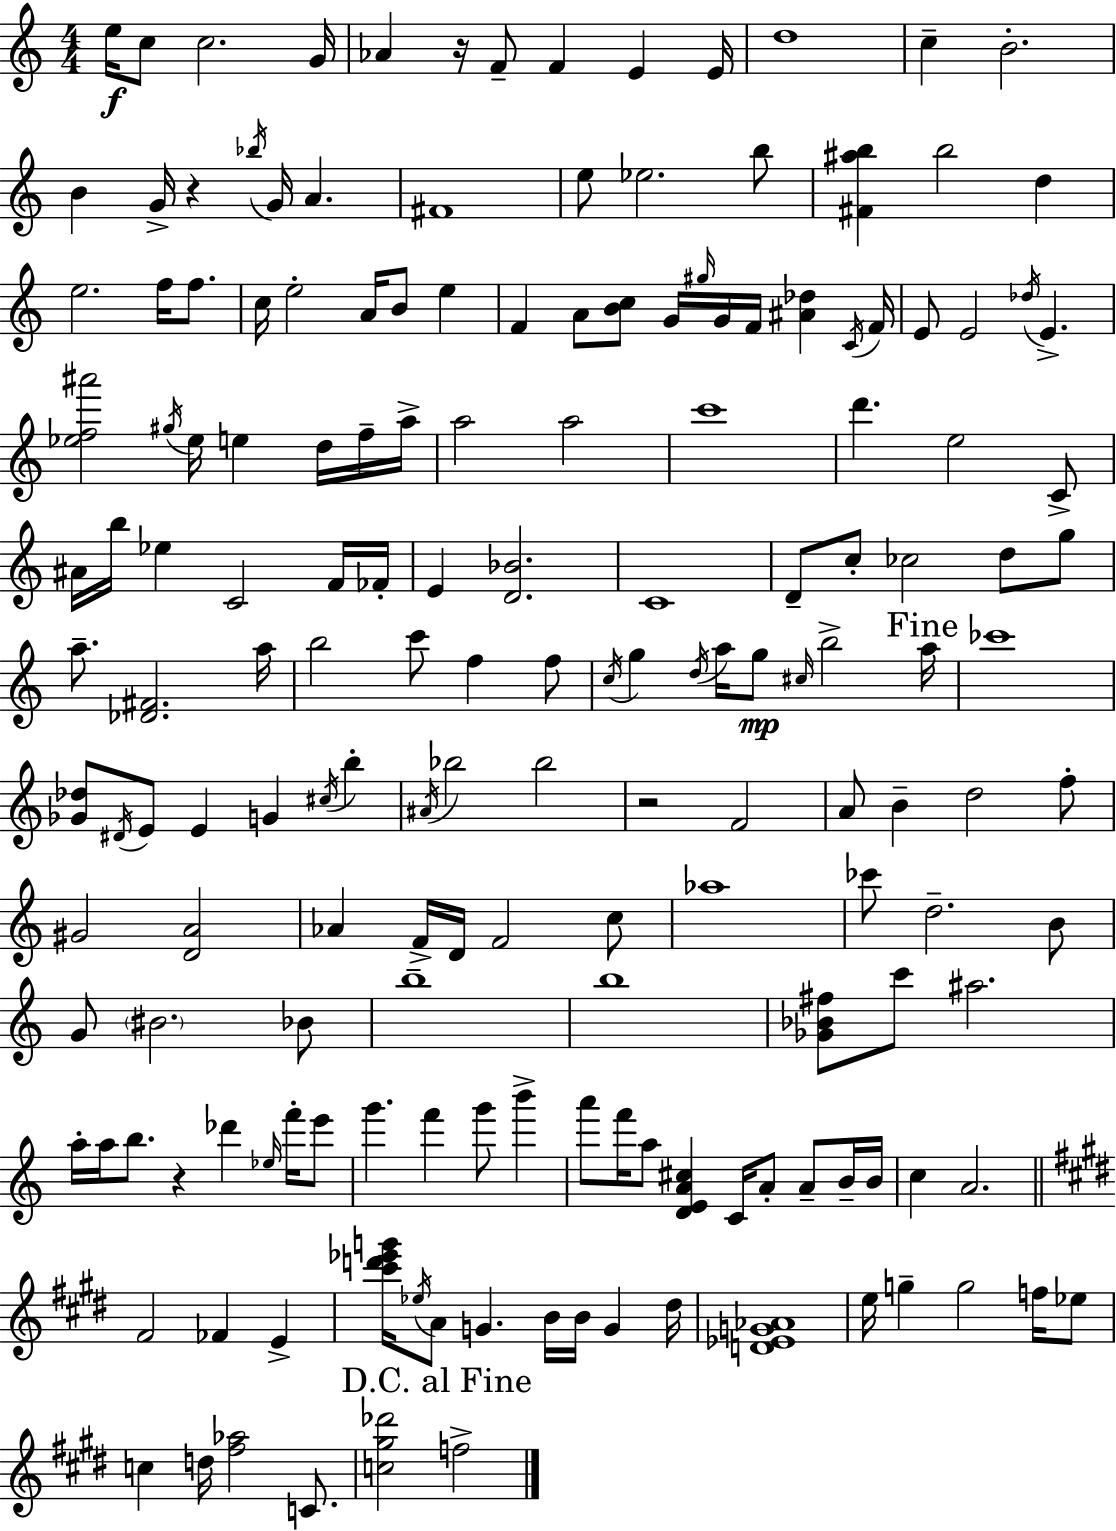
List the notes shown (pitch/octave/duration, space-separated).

E5/s C5/e C5/h. G4/s Ab4/q R/s F4/e F4/q E4/q E4/s D5/w C5/q B4/h. B4/q G4/s R/q {Bb5/s} G4/s A4/q. F#4/w E5/e Eb5/h. B5/e [F#4,A#5,B5]/q B5/h D5/q E5/h. F5/s F5/e. C5/s E5/h A4/s B4/e E5/q F4/q A4/e [B4,C5]/e G4/s {G#5/s} G4/s F4/s [A#4,Db5]/q {C4/s} F4/s E4/e E4/h {Db5/s} E4/q. [Eb5,F5,A#6]/h {G#5/s} Eb5/s E5/q D5/s F5/s A5/s A5/h A5/h C6/w D6/q. E5/h C4/e A#4/s B5/s Eb5/q C4/h F4/s Fb4/s E4/q [D4,Bb4]/h. C4/w D4/e C5/e Cb5/h D5/e G5/e A5/e. [Db4,F#4]/h. A5/s B5/h C6/e F5/q F5/e {C5/s} G5/q {D5/s} A5/s G5/e {C#5/s} B5/h A5/s Cb6/w [Gb4,Db5]/e {D#4/s} E4/e E4/q G4/q {C#5/s} B5/q {A#4/s} Bb5/h Bb5/h R/h F4/h A4/e B4/q D5/h F5/e G#4/h [D4,A4]/h Ab4/q F4/s D4/s F4/h C5/e Ab5/w Cb6/e D5/h. B4/e G4/e B#4/h. Bb4/e B5/w B5/w [Gb4,Bb4,F#5]/e C6/e A#5/h. A5/s A5/s B5/e. R/q Db6/q {Eb5/s} F6/s E6/e G6/q. F6/q G6/e B6/q A6/e F6/s A5/e [D4,E4,A4,C#5]/q C4/s A4/e A4/e B4/s B4/s C5/q A4/h. F#4/h Fb4/q E4/q [C#6,D6,Eb6,G6]/s {Eb5/s} A4/e G4/q. B4/s B4/s G4/q D#5/s [D4,Eb4,G4,Ab4]/w E5/s G5/q G5/h F5/s Eb5/e C5/q D5/s [F#5,Ab5]/h C4/e. [C5,G#5,Db6]/h F5/h